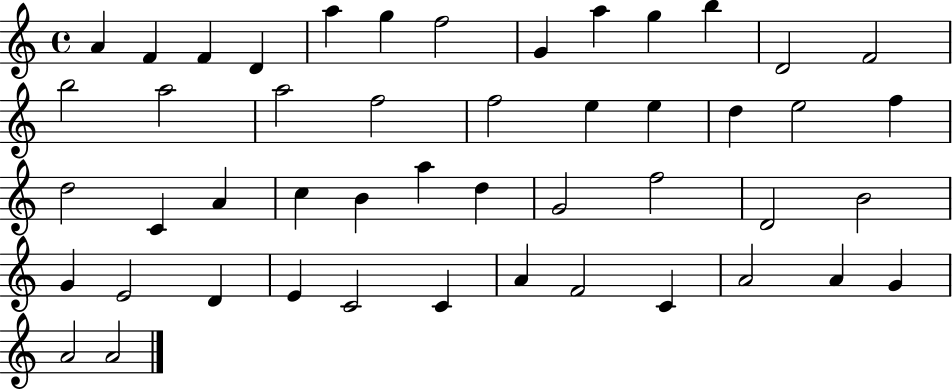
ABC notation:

X:1
T:
M:C
L:1/8
K:C
A2 F2 F2 D2 | a2 g2 f4 | G2 a2 g2 b2 | D4 F4 |
b4 a4 | a4 f4 | f4 e2 e2 | d2 e4 f2 |
d4 C2 A2 | c2 B2 a2 d2 | G4 f4 | D4 B4 |
G2 E4 D2 | E2 C4 C2 | A2 F4 C2 | A4 A2 G2 |
A4 A4 |]